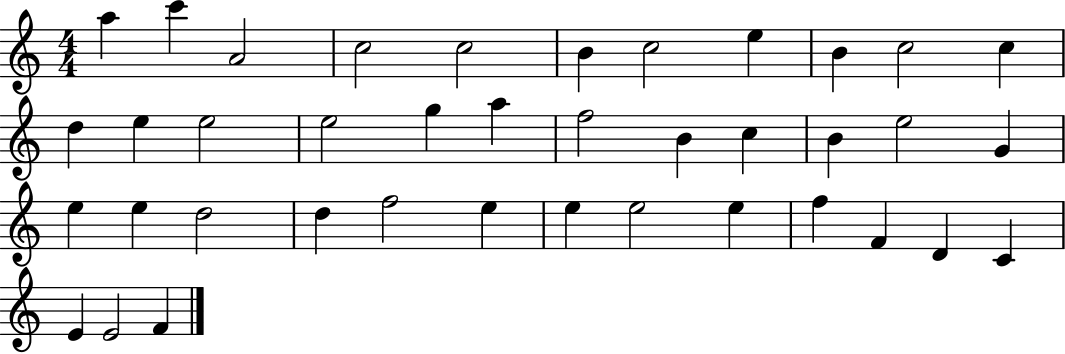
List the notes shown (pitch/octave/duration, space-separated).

A5/q C6/q A4/h C5/h C5/h B4/q C5/h E5/q B4/q C5/h C5/q D5/q E5/q E5/h E5/h G5/q A5/q F5/h B4/q C5/q B4/q E5/h G4/q E5/q E5/q D5/h D5/q F5/h E5/q E5/q E5/h E5/q F5/q F4/q D4/q C4/q E4/q E4/h F4/q